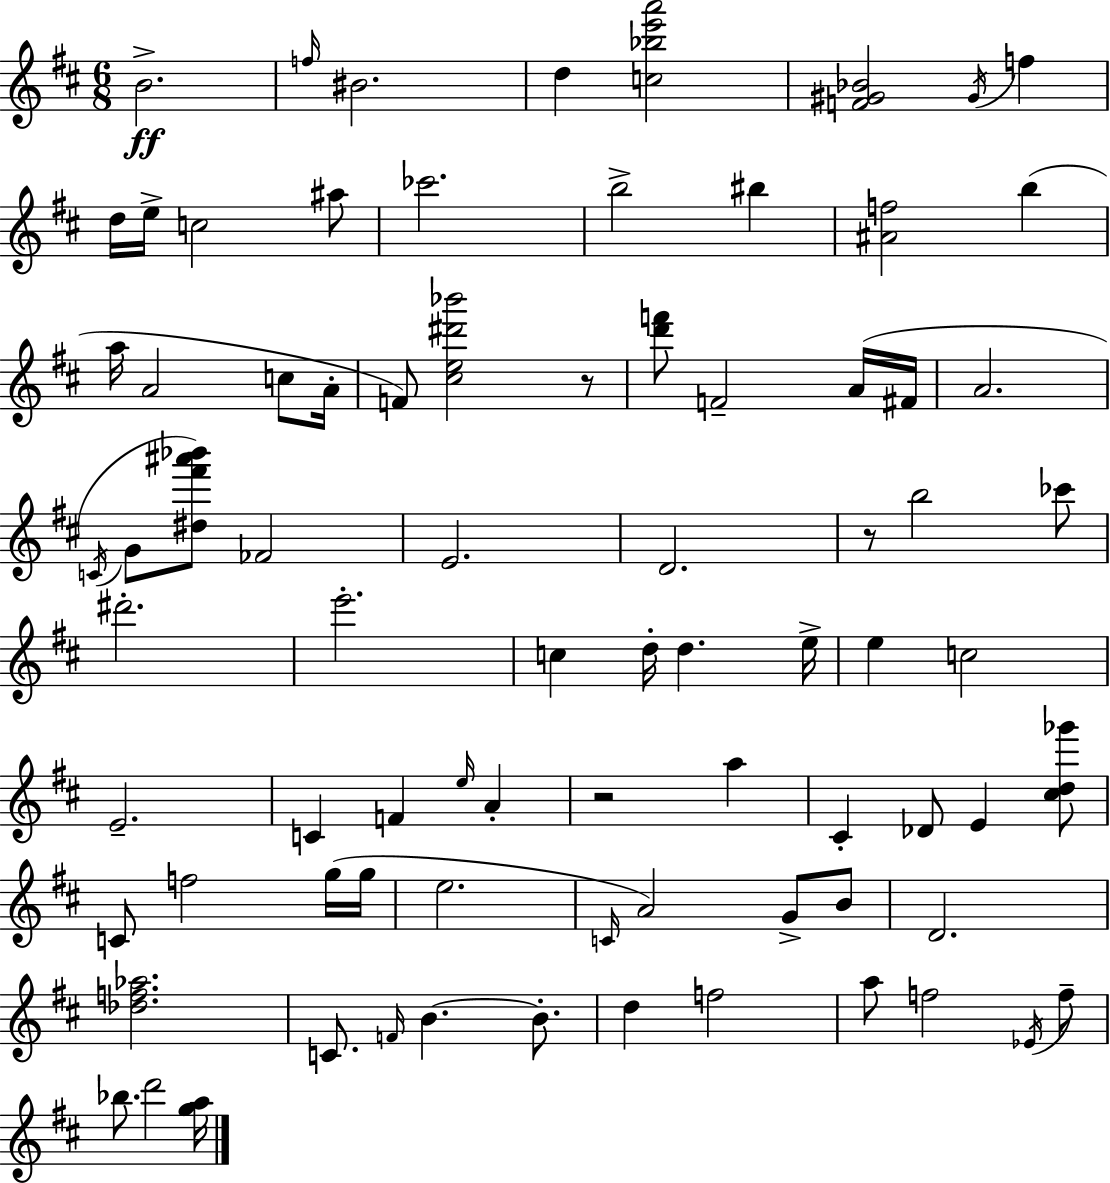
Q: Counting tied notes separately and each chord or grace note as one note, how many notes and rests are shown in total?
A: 81